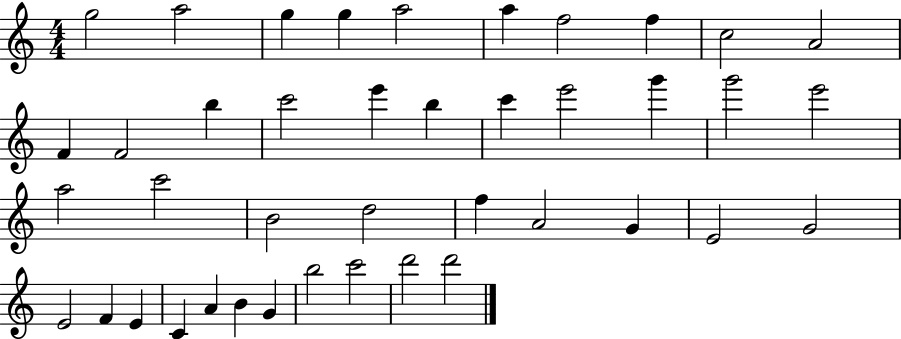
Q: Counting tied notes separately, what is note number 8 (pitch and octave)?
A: F5